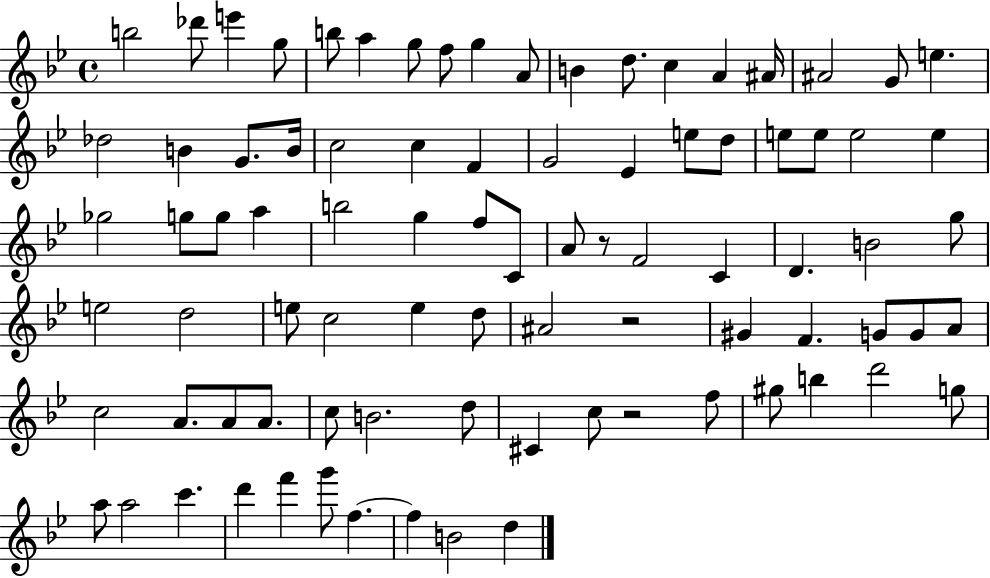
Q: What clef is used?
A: treble